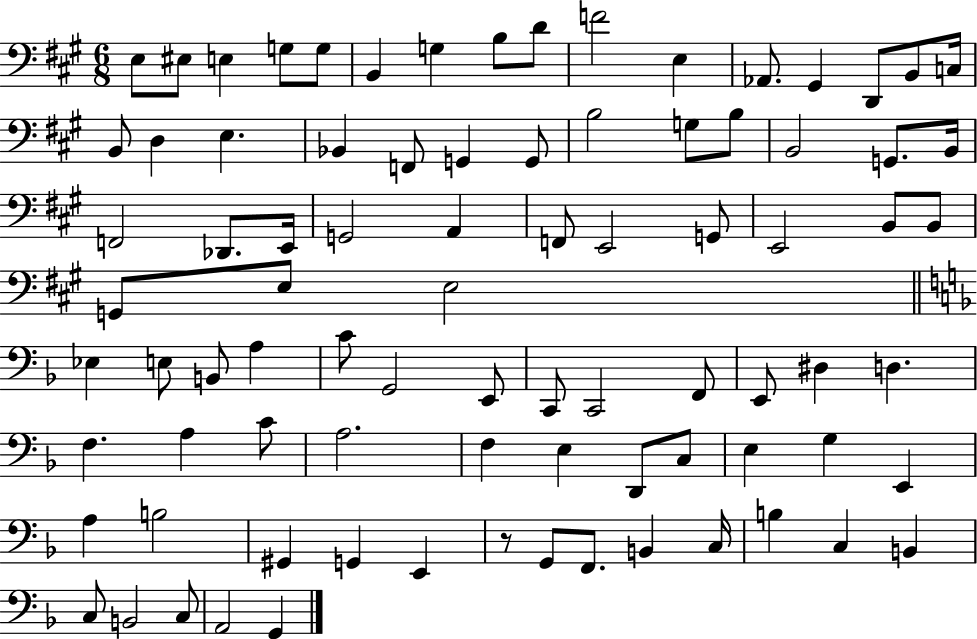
X:1
T:
M:6/8
L:1/8
K:A clef=bass
E, ^E, =E,2 =G, =G, | B,,2 =G,2 B, D | =F4 E,2 | _A,,3/2 G,,2 D,, B,, =C,/2 |
B,, D,2 E,3 | _B,,2 =F,, =G,,2 =G,, | B,4 =G, B, | B,,4 =G,,3/2 B,,/2 |
=F,,4 _D,,3/2 E,,/2 | =G,,4 A,,2 | =F,, E,,4 =G,, | E,,4 B,, B,, |
=G,, E, E,4 ||
K:F clef=bass
_E,2 =E, =B,, A,2 | C G,,4 E,, | C,, C,,4 F,, | E,, ^D,2 =D,3 |
F,3 A,2 C | A,6 | F,2 E,2 D,, C, | E,2 G,2 E,,2 |
A,2 =B,4 | ^G,,2 =G,,2 E,,2 | z G,, F,,3/2 =B,,2 C,/2 | =B,2 C,2 =B,,2 |
C, =B,,4 C, | A,,4 G,,2 |]